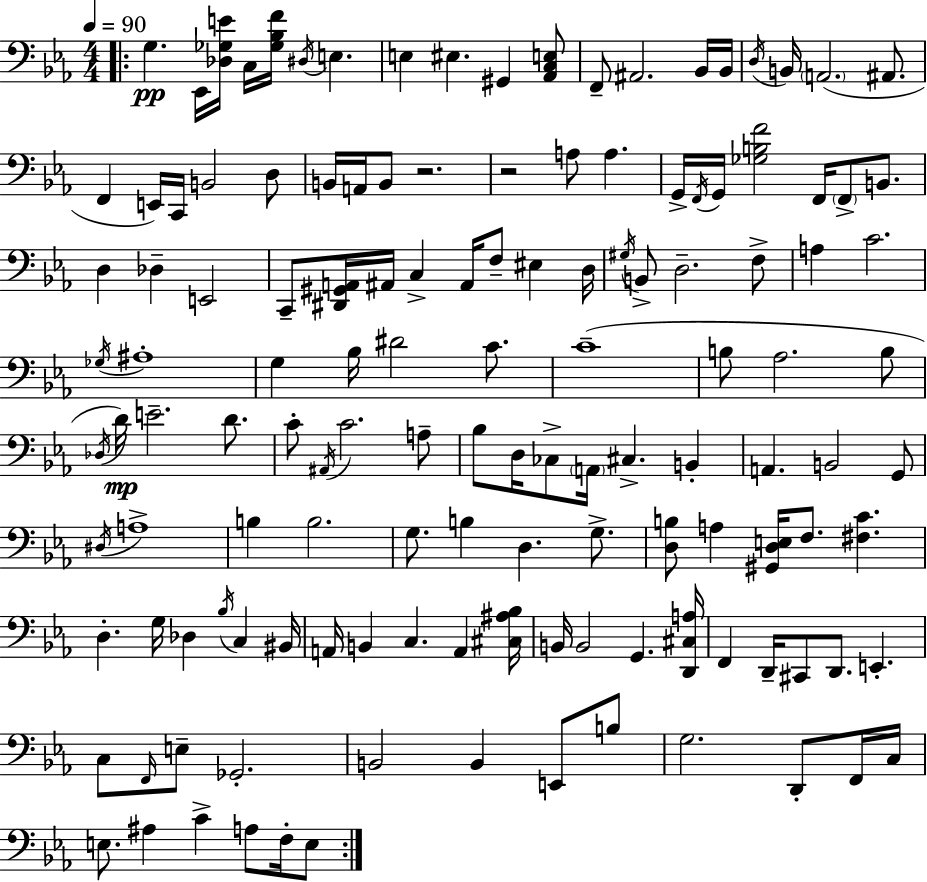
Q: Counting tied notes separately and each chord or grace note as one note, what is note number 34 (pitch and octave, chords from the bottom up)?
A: F2